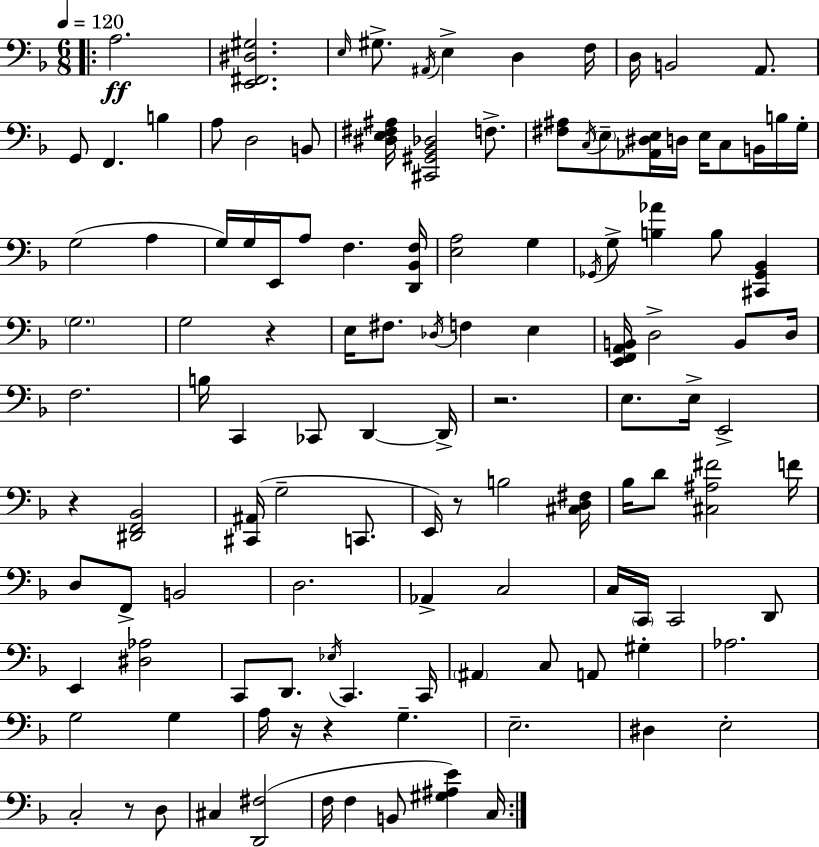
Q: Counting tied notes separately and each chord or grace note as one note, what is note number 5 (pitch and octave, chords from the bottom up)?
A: A#2